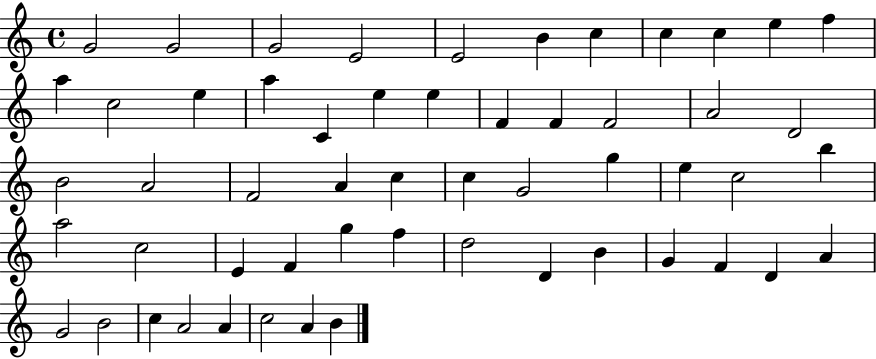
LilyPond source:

{
  \clef treble
  \time 4/4
  \defaultTimeSignature
  \key c \major
  g'2 g'2 | g'2 e'2 | e'2 b'4 c''4 | c''4 c''4 e''4 f''4 | \break a''4 c''2 e''4 | a''4 c'4 e''4 e''4 | f'4 f'4 f'2 | a'2 d'2 | \break b'2 a'2 | f'2 a'4 c''4 | c''4 g'2 g''4 | e''4 c''2 b''4 | \break a''2 c''2 | e'4 f'4 g''4 f''4 | d''2 d'4 b'4 | g'4 f'4 d'4 a'4 | \break g'2 b'2 | c''4 a'2 a'4 | c''2 a'4 b'4 | \bar "|."
}